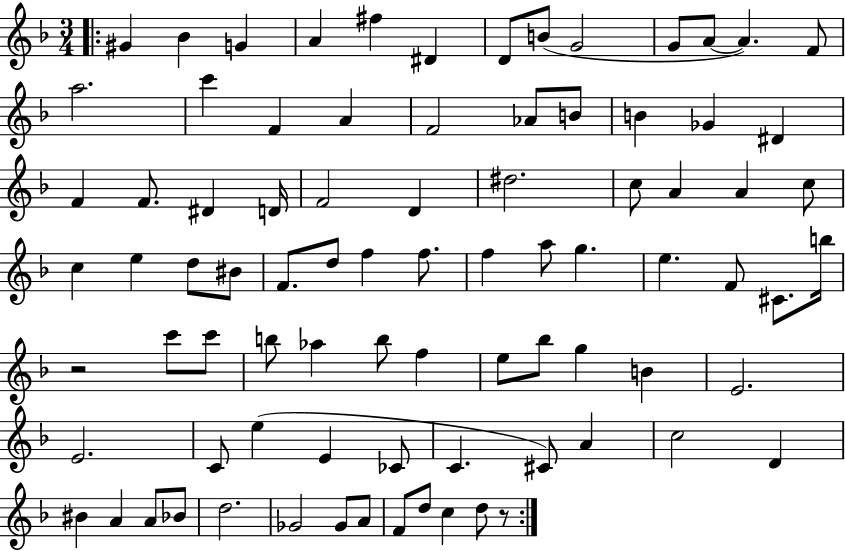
G#4/q Bb4/q G4/q A4/q F#5/q D#4/q D4/e B4/e G4/h G4/e A4/e A4/q. F4/e A5/h. C6/q F4/q A4/q F4/h Ab4/e B4/e B4/q Gb4/q D#4/q F4/q F4/e. D#4/q D4/s F4/h D4/q D#5/h. C5/e A4/q A4/q C5/e C5/q E5/q D5/e B#4/e F4/e. D5/e F5/q F5/e. F5/q A5/e G5/q. E5/q. F4/e C#4/e. B5/s R/h C6/e C6/e B5/e Ab5/q B5/e F5/q E5/e Bb5/e G5/q B4/q E4/h. E4/h. C4/e E5/q E4/q Cb4/e C4/q. C#4/e A4/q C5/h D4/q B#4/q A4/q A4/e Bb4/e D5/h. Gb4/h Gb4/e A4/e F4/e D5/e C5/q D5/e R/e